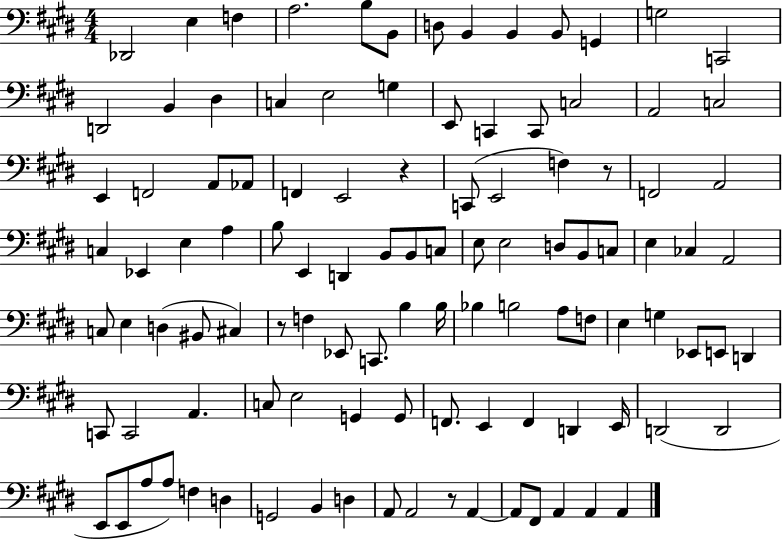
X:1
T:
M:4/4
L:1/8
K:E clef=bass
_D,,4 E,2 =F,2 | A,6 B, B,, | =D, B,,2 B,,2 B,, =G,,2 | =G,4 =C,,4 |
=D,,4 B,,2 ^D,2 | =C,2 E,4 =G,2 | E,, =C,,2 =C,, =C,4 | A,,4 =C,4 |
E,,2 =F,,4 A,, _A,, | =F,,2 E,,4 z2 | (=C,, E,,4 =F,2) z | =F,,4 A,,4 |
=C,2 _E,,2 =E,2 A,2 | B, E,,2 =D,,2 B,, B,, =C, | E, E,4 =D, B,, =C, | E,2 _C,2 A,,4 |
=C, E,2 (=D,2 ^B,, ^C,2) | z =F,2 _E,, =C,,3/2 B,2 B,/2 | _B,2 =B,4 A, =F, | E,2 =G,2 _E,, =E,, =D,,2 |
=C,, =C,,4 A,,3 | =C, E,4 =G,,2 =G,, | =F,,3/2 E,,2 =F,,2 =D,,2 E,,/2 | (=D,,4 =D,,4 |
E,, E,, A, A,) =F,2 =D,2 | =G,,4 B,,2 =D,2 | A,, A,,4 z A,,2- | A,, F,, A,,2 A,,2 A,,2 |]